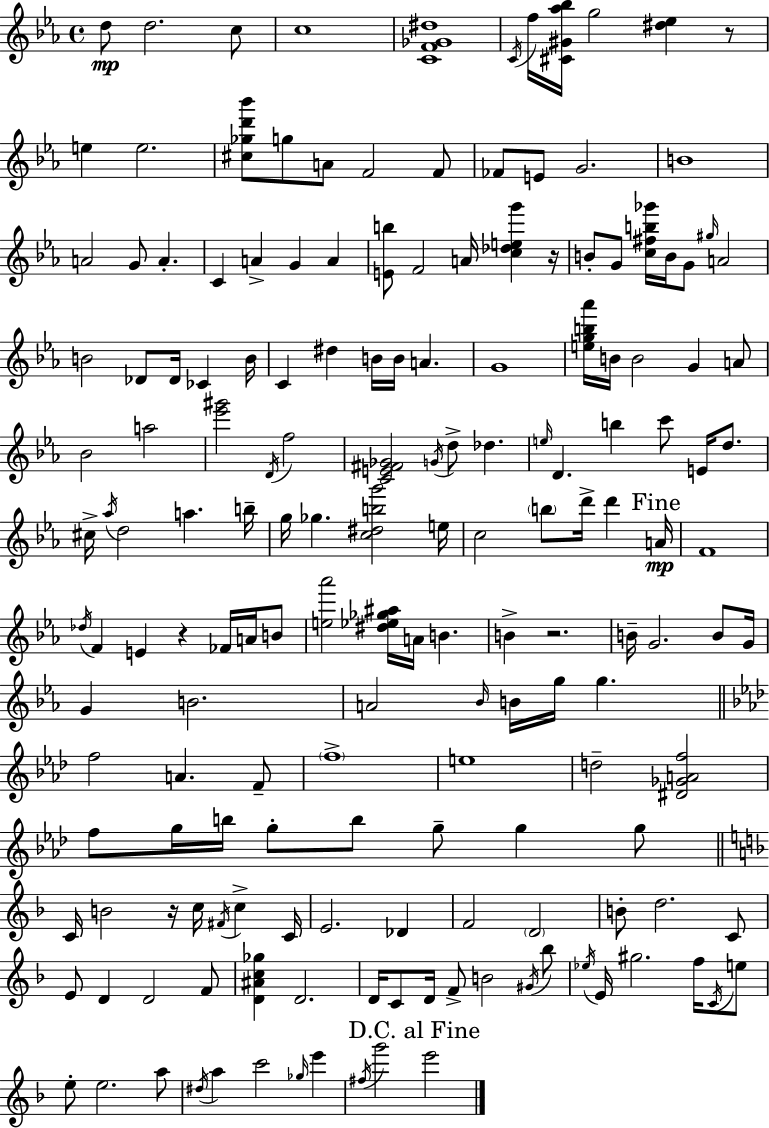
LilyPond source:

{
  \clef treble
  \time 4/4
  \defaultTimeSignature
  \key ees \major
  d''8\mp d''2. c''8 | c''1 | <c' f' ges' dis''>1 | \acciaccatura { c'16 } f''16 <cis' gis' aes'' bes''>16 g''2 <dis'' ees''>4 r8 | \break e''4 e''2. | <cis'' ges'' d''' bes'''>8 g''8 a'8 f'2 f'8 | fes'8 e'8 g'2. | b'1 | \break a'2 g'8 a'4.-. | c'4 a'4-> g'4 a'4 | <e' b''>8 f'2 a'16 <c'' des'' e'' g'''>4 r16 | b'8-. g'8 <c'' fis'' b'' ges'''>16 b'16 g'8 \grace { gis''16 } a'2 | \break b'2 des'8 des'16 ces'4 b'16 | c'4 dis''4 b'16 b'16 a'4. | g'1 | <e'' g'' b'' aes'''>16 b'16 b'2 g'4 a'8 | \break bes'2 a''2 | <ees''' gis'''>2 \acciaccatura { d'16 } f''2 | <c' e' fis' ges'>2 \acciaccatura { g'16 } d''8-> des''4. | \grace { e''16 } d'4. b''4 c'''8 e'16 d''8. | \break cis''16-> \acciaccatura { aes''16 } d''2 a''4. b''16-- | g''16 ges''4. <c'' dis'' b'' g'''>2 e''16 | c''2 \parenthesize b''8 d'''16-> d'''4 a'16\mp | \once \override Score.RehearsalMark.break-visibility = #begin-of-line-invisible \once \override Score.RehearsalMark.self-alignment-X = #RIGHT \mark "Fine" f'1 | \break \acciaccatura { des''16 } f'4 e'4 r4 fes'16 a'16 b'8 | <e'' aes'''>2 <dis'' ees'' ges'' ais''>16 a'16 b'4. | b'4-> r2. | b'16-- g'2. b'8 g'16 | \break g'4 b'2. | a'2 \grace { bes'16 } b'16 g''16 g''4. | \bar "||" \break \key f \minor f''2 a'4. f'8-- | \parenthesize f''1-> | e''1 | d''2-- <dis' ges' a' f''>2 | \break f''8 g''16 b''16 g''8-. b''8 g''8-- g''4 g''8 | \bar "||" \break \key f \major c'16 b'2 r16 c''16 \acciaccatura { fis'16 } c''4-> c'16 | e'2. des'4 | f'2 \parenthesize d'2 | b'8-. d''2. c'8 | \break e'8 d'4 d'2 f'8 | <d' ais' c'' ges''>4 d'2. | d'16 c'8 d'16 f'8-> b'2 \acciaccatura { gis'16 } bes''8 | \acciaccatura { ees''16 } e'16 gis''2. f''16 \acciaccatura { c'16 } e''8 | \break e''8-. e''2. a''8 | \acciaccatura { dis''16 } a''4 c'''2 \grace { ges''16 } e'''4 | \acciaccatura { fis''16 } g'''2 e'''2 | \once \override Score.RehearsalMark.break-visibility = #begin-of-line-invisible \once \override Score.RehearsalMark.self-alignment-X = #RIGHT \mark "D.C. al Fine" \bar "|."
}